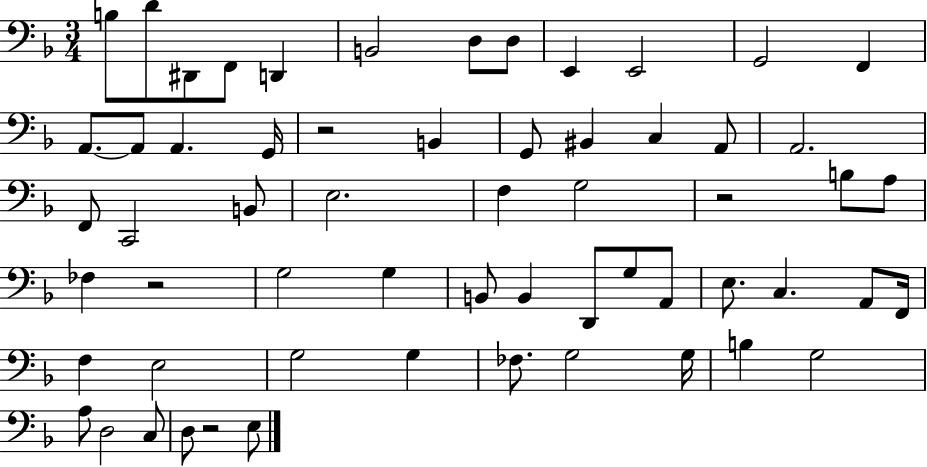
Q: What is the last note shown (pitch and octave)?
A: E3